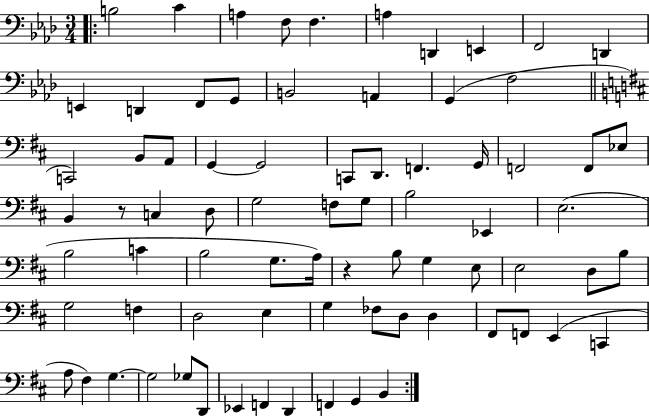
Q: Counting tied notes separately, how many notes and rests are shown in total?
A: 76